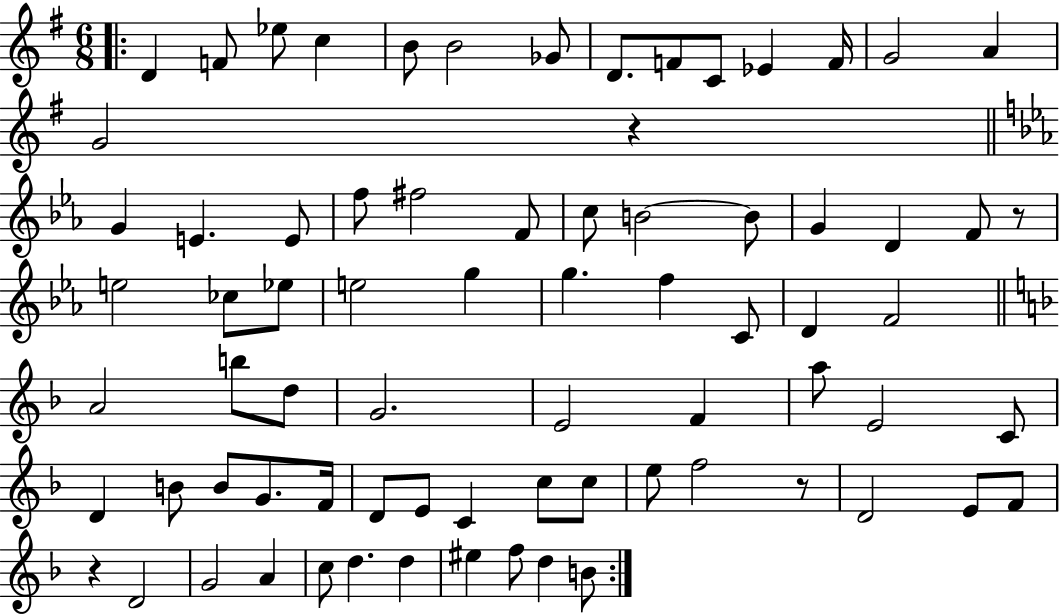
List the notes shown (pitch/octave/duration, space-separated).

D4/q F4/e Eb5/e C5/q B4/e B4/h Gb4/e D4/e. F4/e C4/e Eb4/q F4/s G4/h A4/q G4/h R/q G4/q E4/q. E4/e F5/e F#5/h F4/e C5/e B4/h B4/e G4/q D4/q F4/e R/e E5/h Cb5/e Eb5/e E5/h G5/q G5/q. F5/q C4/e D4/q F4/h A4/h B5/e D5/e G4/h. E4/h F4/q A5/e E4/h C4/e D4/q B4/e B4/e G4/e. F4/s D4/e E4/e C4/q C5/e C5/e E5/e F5/h R/e D4/h E4/e F4/e R/q D4/h G4/h A4/q C5/e D5/q. D5/q E#5/q F5/e D5/q B4/e